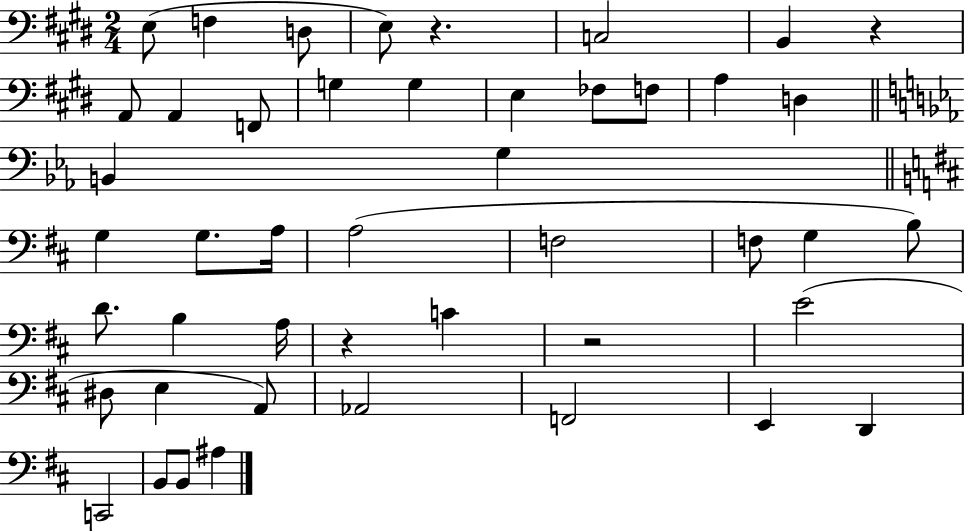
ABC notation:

X:1
T:
M:2/4
L:1/8
K:E clef=bass
(E, =F,2 =D, | E,) z3 | =C,4 | B,,2 z2 |
A,, A,,2 =F,, | =G,2 =G,2 | E,2 _F, =F, | A,2 =D,2 ||
K:Cm clef=bass
=B,,2 G,2 ||
K:D clef=bass
G,2 G,3/2 A,/2 | (A,4 | =F,4 | =F, G,2 B,) |
D3/2 B,2 A,/2 | z2 =C2 | z4 | (E4 |
^D, E,2 A,,) | _A,,4 | =F,,4 | E,,2 D,,2 |
=C,,4 | B,, B,, ^A,2 |]